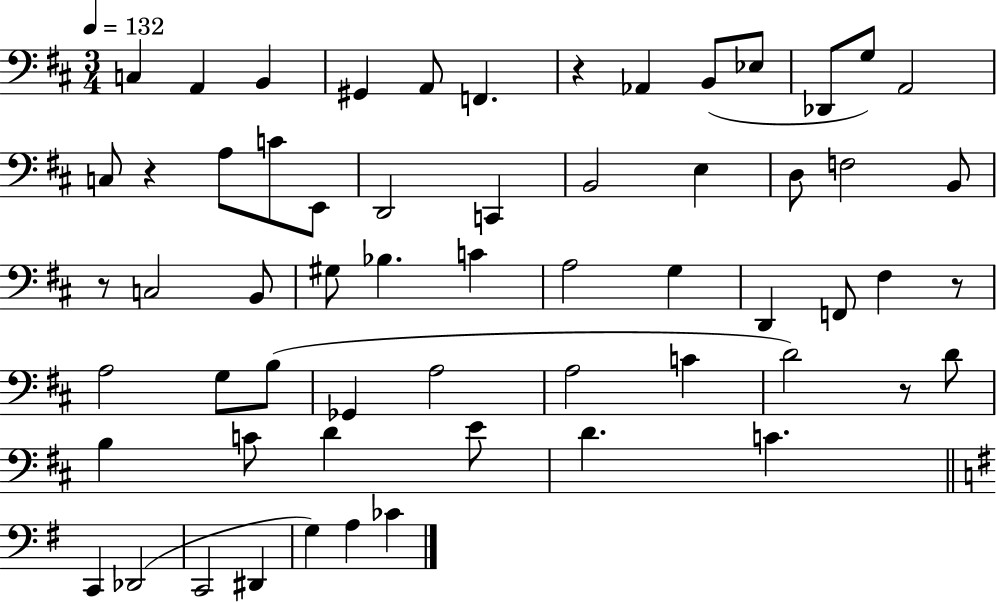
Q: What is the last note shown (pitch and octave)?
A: Cb4